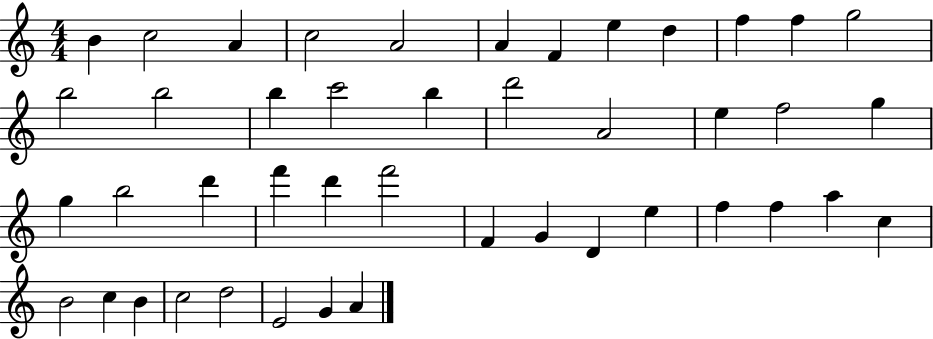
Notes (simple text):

B4/q C5/h A4/q C5/h A4/h A4/q F4/q E5/q D5/q F5/q F5/q G5/h B5/h B5/h B5/q C6/h B5/q D6/h A4/h E5/q F5/h G5/q G5/q B5/h D6/q F6/q D6/q F6/h F4/q G4/q D4/q E5/q F5/q F5/q A5/q C5/q B4/h C5/q B4/q C5/h D5/h E4/h G4/q A4/q